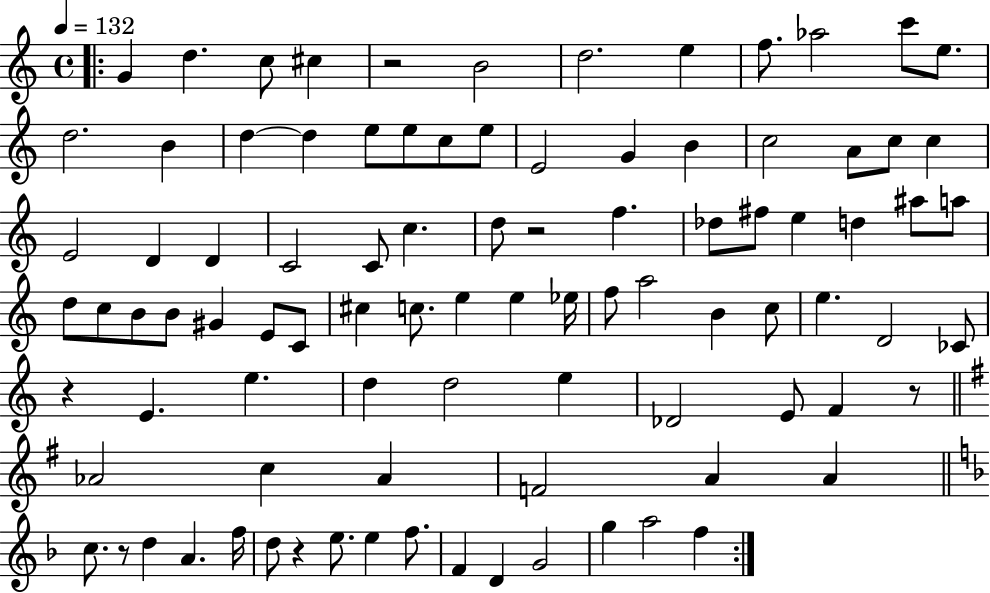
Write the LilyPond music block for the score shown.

{
  \clef treble
  \time 4/4
  \defaultTimeSignature
  \key c \major
  \tempo 4 = 132
  \repeat volta 2 { \bar ".|:" g'4 d''4. c''8 cis''4 | r2 b'2 | d''2. e''4 | f''8. aes''2 c'''8 e''8. | \break d''2. b'4 | d''4~ d''4 e''8 e''8 c''8 e''8 | e'2 g'4 b'4 | c''2 a'8 c''8 c''4 | \break e'2 d'4 d'4 | c'2 c'8 c''4. | d''8 r2 f''4. | des''8 fis''8 e''4 d''4 ais''8 a''8 | \break d''8 c''8 b'8 b'8 gis'4 e'8 c'8 | cis''4 c''8. e''4 e''4 ees''16 | f''8 a''2 b'4 c''8 | e''4. d'2 ces'8 | \break r4 e'4. e''4. | d''4 d''2 e''4 | des'2 e'8 f'4 r8 | \bar "||" \break \key g \major aes'2 c''4 aes'4 | f'2 a'4 a'4 | \bar "||" \break \key f \major c''8. r8 d''4 a'4. f''16 | d''8 r4 e''8. e''4 f''8. | f'4 d'4 g'2 | g''4 a''2 f''4 | \break }
}